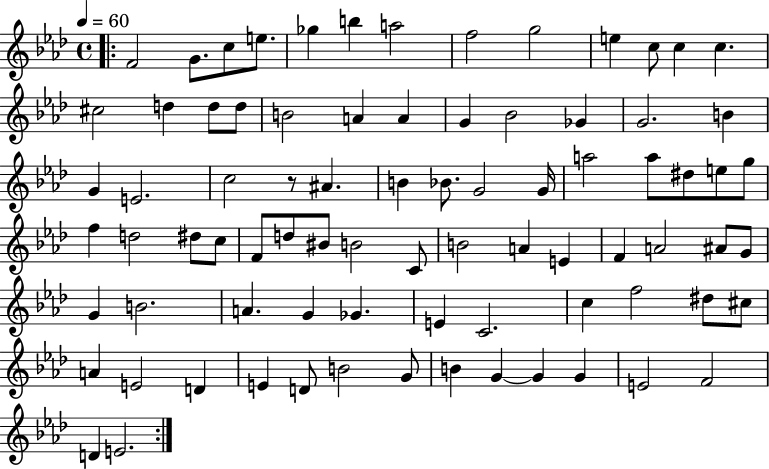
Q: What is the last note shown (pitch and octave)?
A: E4